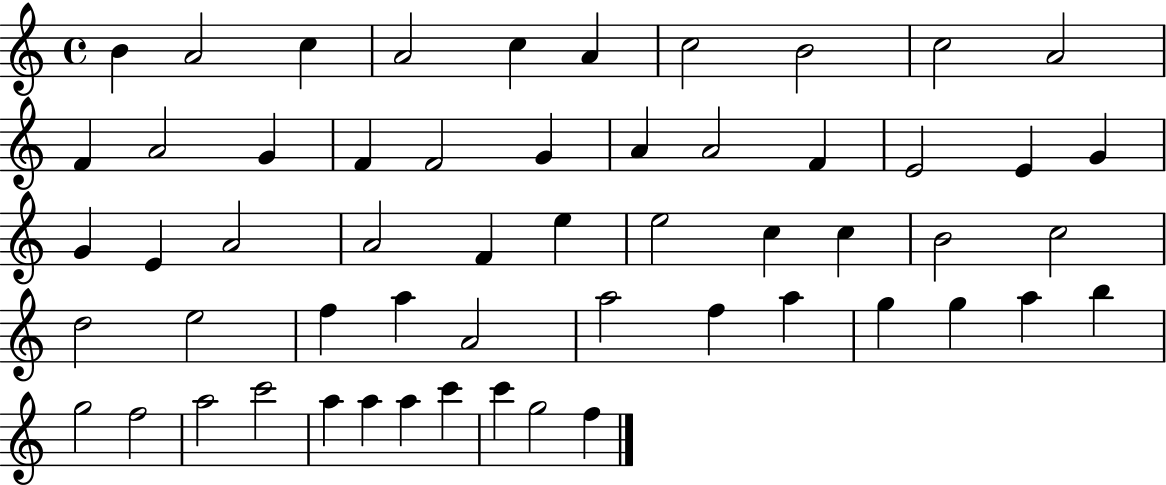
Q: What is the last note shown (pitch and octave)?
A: F5